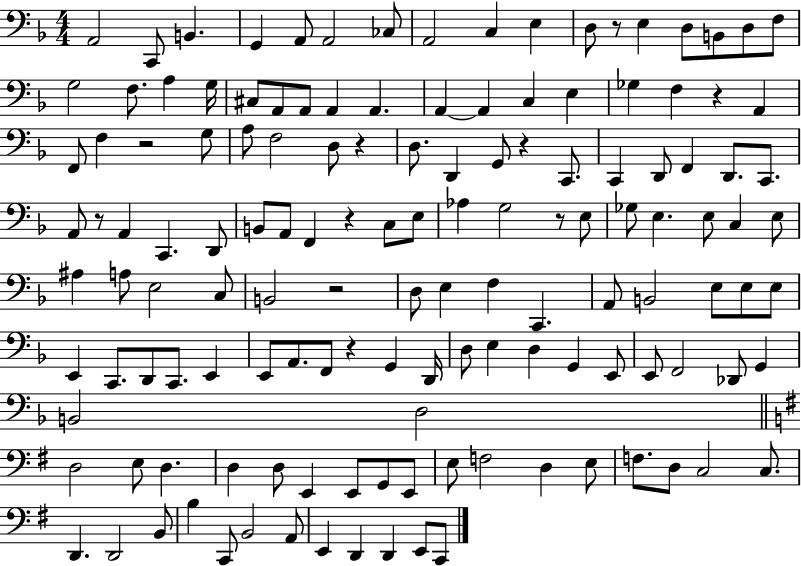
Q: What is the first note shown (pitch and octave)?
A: A2